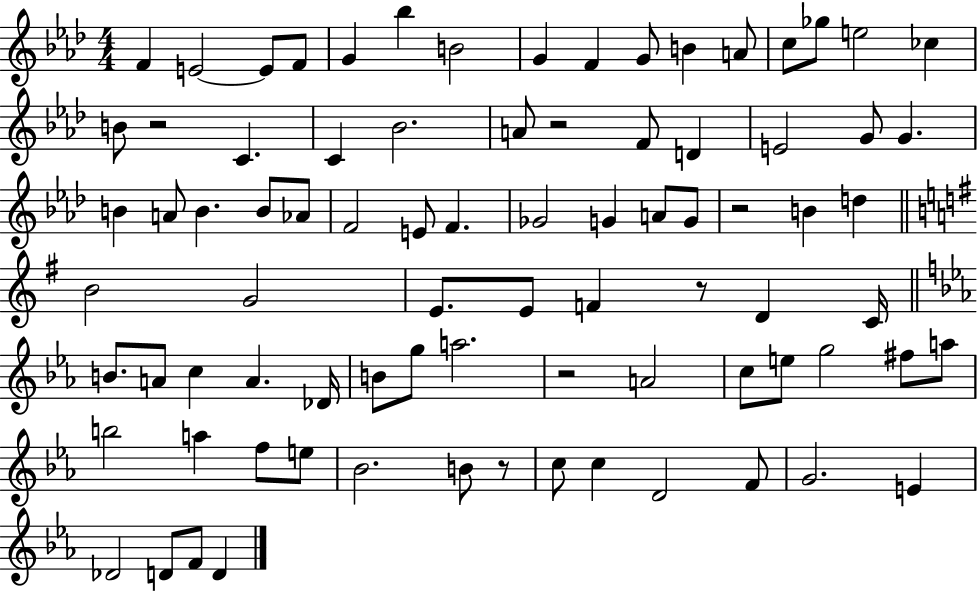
{
  \clef treble
  \numericTimeSignature
  \time 4/4
  \key aes \major
  f'4 e'2~ e'8 f'8 | g'4 bes''4 b'2 | g'4 f'4 g'8 b'4 a'8 | c''8 ges''8 e''2 ces''4 | \break b'8 r2 c'4. | c'4 bes'2. | a'8 r2 f'8 d'4 | e'2 g'8 g'4. | \break b'4 a'8 b'4. b'8 aes'8 | f'2 e'8 f'4. | ges'2 g'4 a'8 g'8 | r2 b'4 d''4 | \break \bar "||" \break \key e \minor b'2 g'2 | e'8. e'8 f'4 r8 d'4 c'16 | \bar "||" \break \key ees \major b'8. a'8 c''4 a'4. des'16 | b'8 g''8 a''2. | r2 a'2 | c''8 e''8 g''2 fis''8 a''8 | \break b''2 a''4 f''8 e''8 | bes'2. b'8 r8 | c''8 c''4 d'2 f'8 | g'2. e'4 | \break des'2 d'8 f'8 d'4 | \bar "|."
}